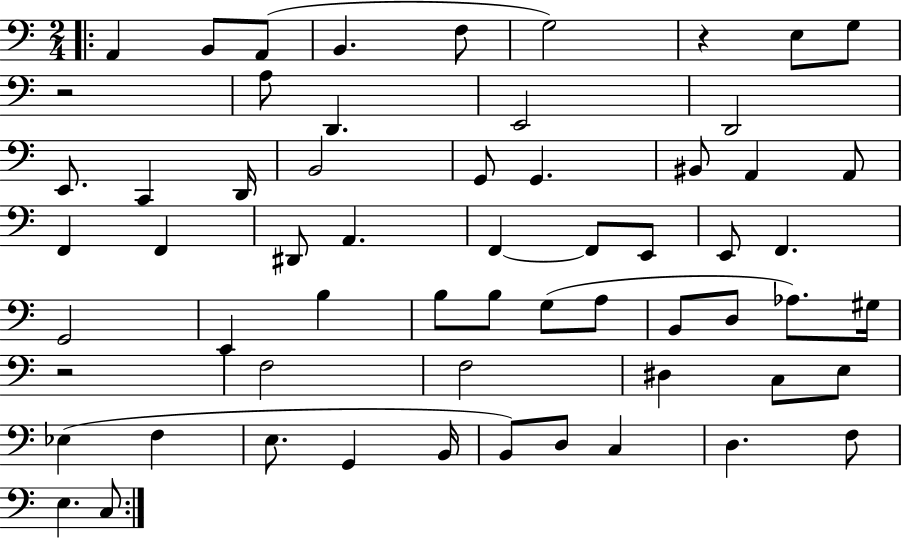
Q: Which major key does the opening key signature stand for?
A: C major